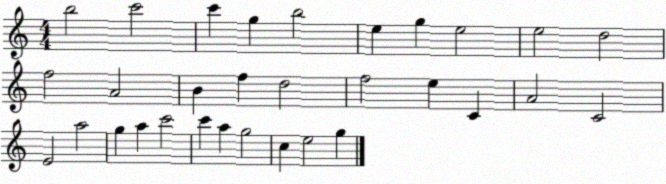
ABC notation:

X:1
T:
M:4/4
L:1/8
K:C
b4 c'4 | c'2 g2 b4 | e2 g2 e4 | e4 d4 |
f4 A4 | B2 f2 d4 | f4 e2 C2 | A4 C4 |
E4 a4 | g2 a2 c'4 | c'2 a2 g4 | c2 e4 g2 |]